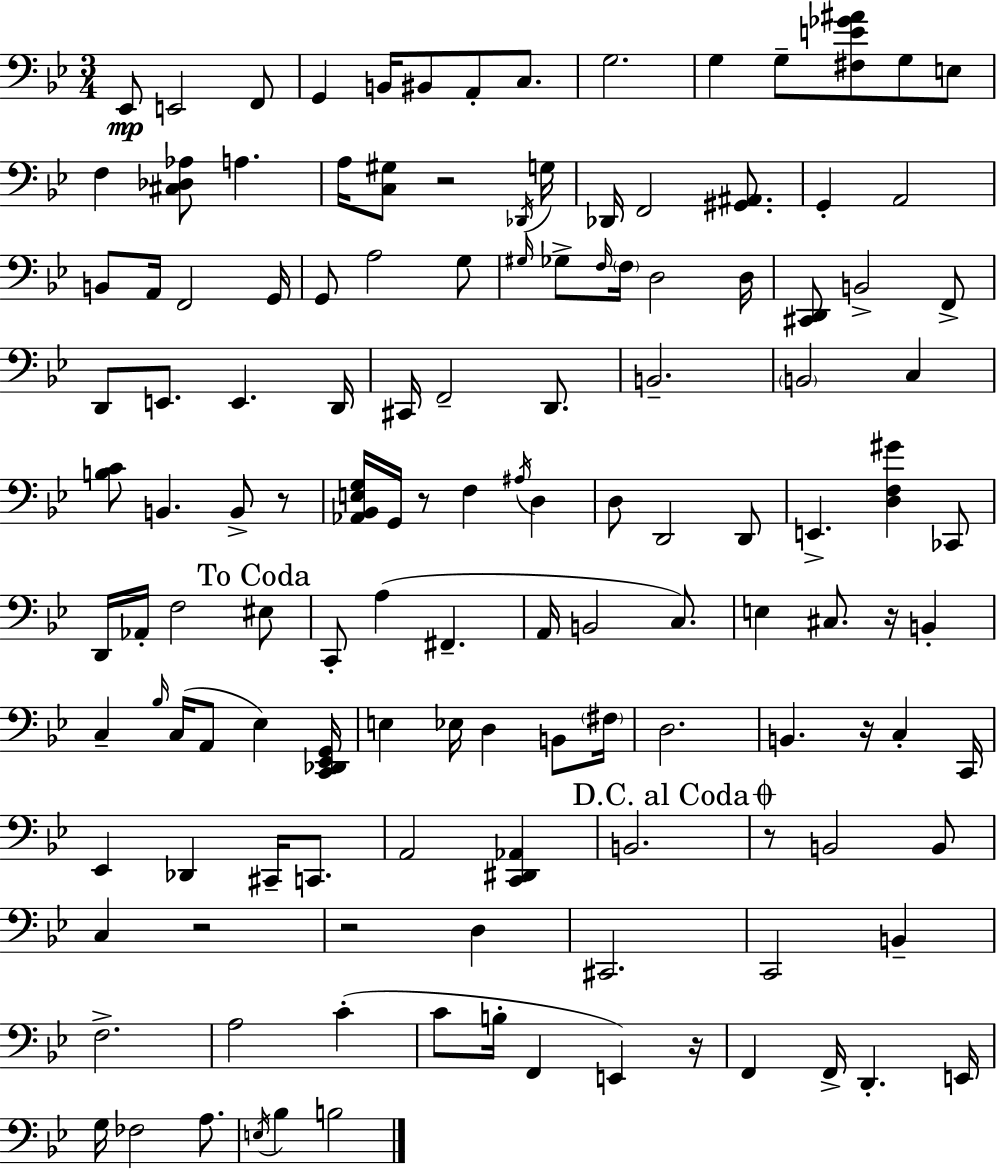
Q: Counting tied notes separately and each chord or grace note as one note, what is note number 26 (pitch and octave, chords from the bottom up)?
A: A2